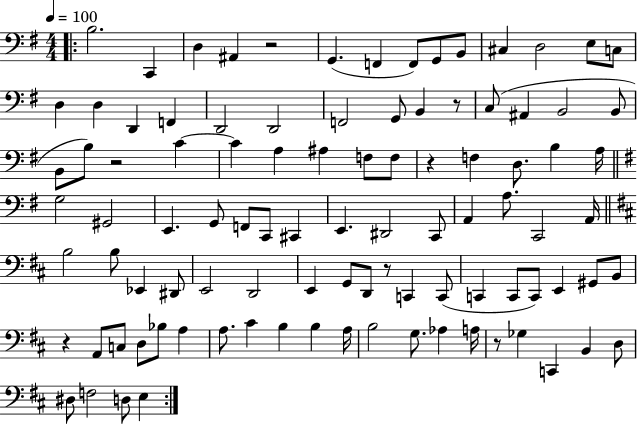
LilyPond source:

{
  \clef bass
  \numericTimeSignature
  \time 4/4
  \key g \major
  \tempo 4 = 100
  \repeat volta 2 { \bar ".|:" b2. c,4 | d4 ais,4 r2 | g,4.( f,4 f,8) g,8 b,8 | cis4 d2 e8 c8 | \break d4 d4 d,4 f,4 | d,2 d,2 | f,2 g,8 b,4 r8 | c8( ais,4 b,2 b,8 | \break b,8 b8) r2 c'4~ | c'4 a4 ais4 f8 f8 | r4 f4 d8. b4 a16 | \bar "||" \break \key e \minor g2 gis,2 | e,4. g,8 f,8 c,8 cis,4 | e,4. dis,2 c,8 | a,4 a8. c,2 a,16 | \break \bar "||" \break \key b \minor b2 b8 ees,4 dis,8 | e,2 d,2 | e,4 g,8 d,8 r8 c,4 c,8( | c,4 c,8 c,8) e,4 gis,8 b,8 | \break r4 a,8 c8 d8 bes8 a4 | a8. cis'4 b4 b4 a16 | b2 g8. aes4 a16 | r8 ges4 c,4 b,4 d8 | \break dis8 f2 d8 e4 | }
}